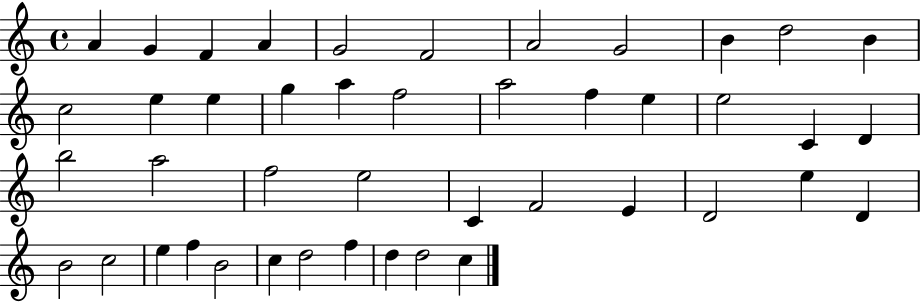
{
  \clef treble
  \time 4/4
  \defaultTimeSignature
  \key c \major
  a'4 g'4 f'4 a'4 | g'2 f'2 | a'2 g'2 | b'4 d''2 b'4 | \break c''2 e''4 e''4 | g''4 a''4 f''2 | a''2 f''4 e''4 | e''2 c'4 d'4 | \break b''2 a''2 | f''2 e''2 | c'4 f'2 e'4 | d'2 e''4 d'4 | \break b'2 c''2 | e''4 f''4 b'2 | c''4 d''2 f''4 | d''4 d''2 c''4 | \break \bar "|."
}